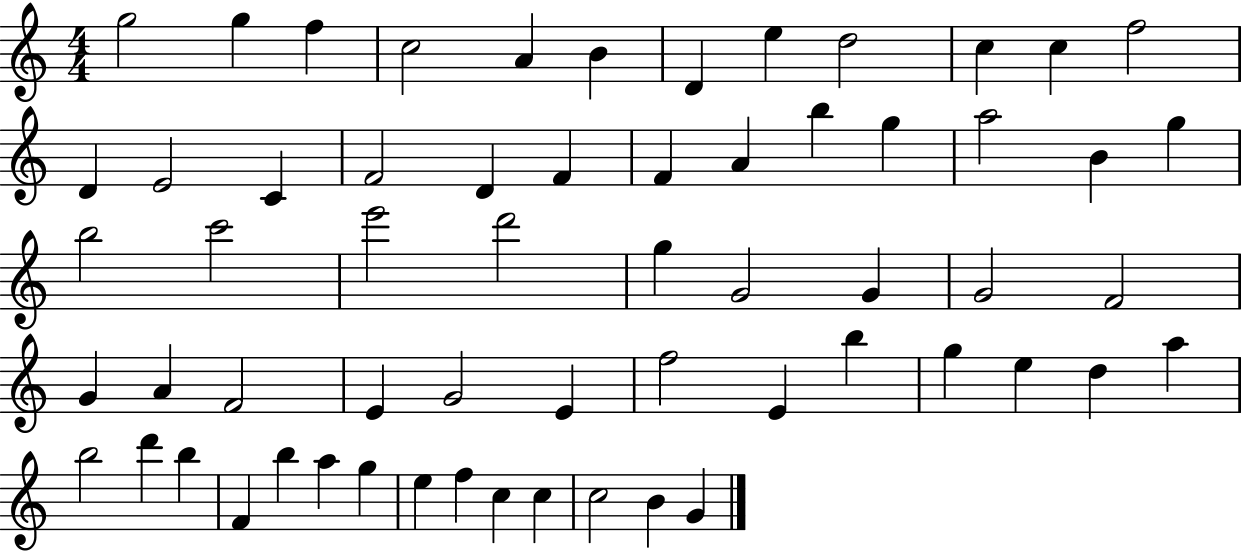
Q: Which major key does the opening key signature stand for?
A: C major